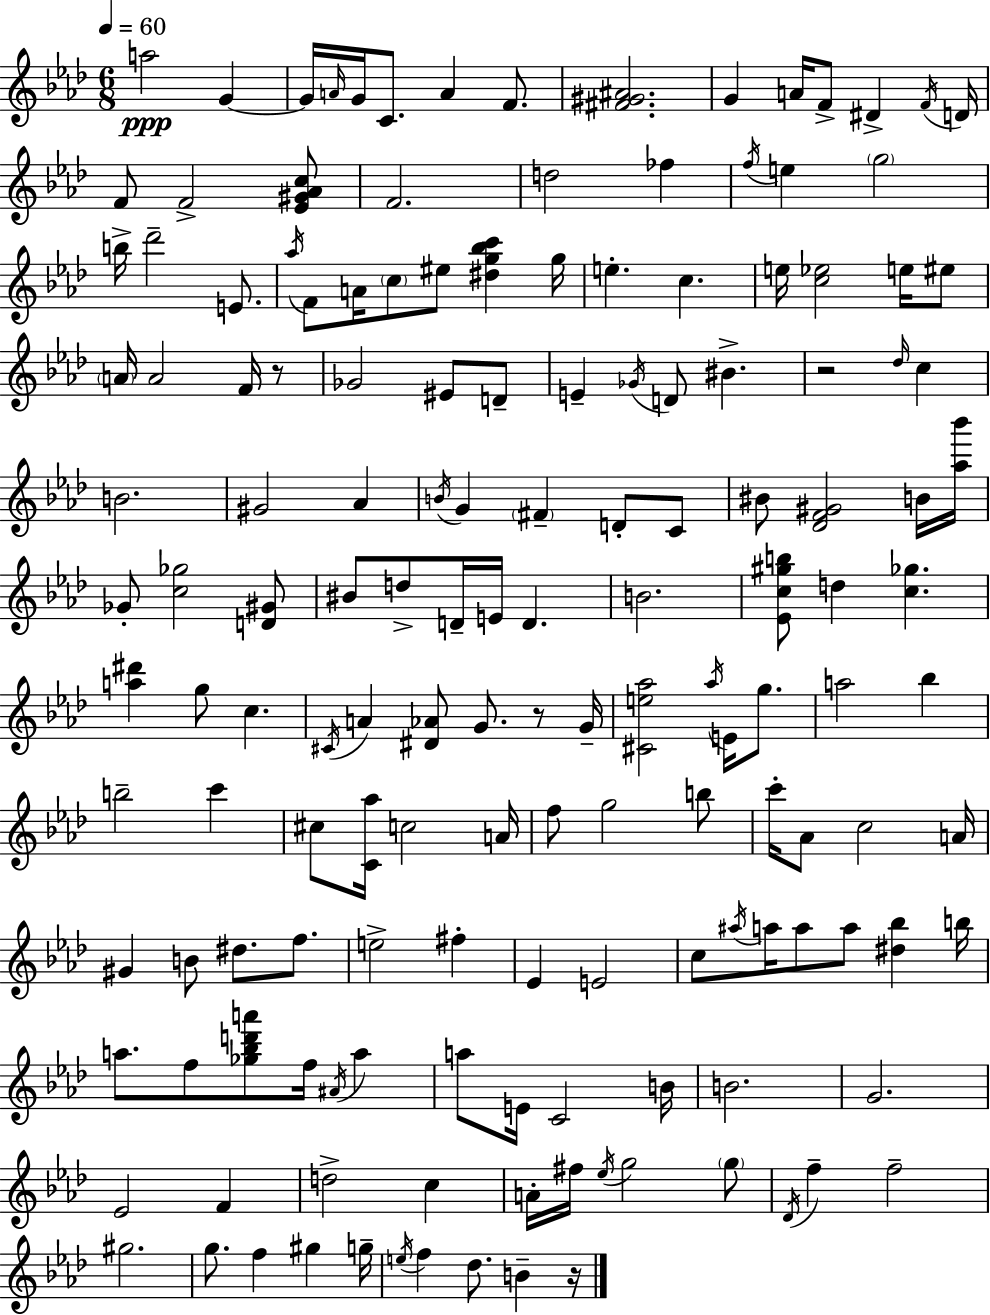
{
  \clef treble
  \numericTimeSignature
  \time 6/8
  \key f \minor
  \tempo 4 = 60
  a''2\ppp g'4~ | g'16 \grace { a'16 } g'16 c'8. a'4 f'8. | <fis' gis' ais'>2. | g'4 a'16 f'8-> dis'4-> \acciaccatura { f'16 } d'16 | \break f'8 f'2-> <ees' gis' aes' c''>8 | f'2. | d''2 fes''4 | \acciaccatura { f''16 } e''4 \parenthesize g''2 | \break b''16-> des'''2-- e'8. | \acciaccatura { aes''16 } f'8 a'16 \parenthesize c''8 eis''8 <dis'' g'' bes'' c'''>4 g''16 | e''4.-. c''4. | e''16 <c'' ees''>2 e''16 eis''8 | \break \parenthesize a'16 a'2 f'16 r8 | ges'2 eis'8 d'8-- | e'4-- \acciaccatura { ges'16 } d'8 bis'4.-> | r2 \grace { des''16 } c''4 | \break b'2. | gis'2 aes'4 | \acciaccatura { b'16 } g'4 \parenthesize fis'4-- d'8-. c'8 | bis'8 <des' f' gis'>2 b'16 <aes'' bes'''>16 | \break ges'8-. <c'' ges''>2 <d' gis'>8 | bis'8 d''8-> d'16-- e'16 d'4. | b'2. | <ees' c'' gis'' b''>8 d''4 <c'' ges''>4. | \break <a'' dis'''>4 g''8 c''4. | \acciaccatura { cis'16 } a'4 <dis' aes'>8 g'8. r8 g'16-- | <cis' e'' aes''>2 \acciaccatura { aes''16 } e'16 g''8. | a''2 bes''4 | \break b''2-- c'''4 | cis''8 <c' aes''>16 c''2 a'16 | f''8 g''2 b''8 | c'''16-. aes'8 c''2 a'16 | \break gis'4 b'8 dis''8. f''8. | e''2-> fis''4-. | ees'4 e'2 | c''8 \acciaccatura { ais''16 } a''16 a''8 a''8 <dis'' bes''>4 b''16 | \break a''8. f''8 <ges'' bes'' d''' a'''>8 f''16 \acciaccatura { ais'16 } a''4 | a''8 e'16 c'2 b'16 | b'2. | g'2. | \break ees'2 f'4 | d''2-> c''4 | a'16-. fis''16 \acciaccatura { ees''16 } g''2 \parenthesize g''8 | \acciaccatura { des'16 } f''4-- f''2-- | \break gis''2. | g''8. f''4 gis''4 g''16-- | \acciaccatura { e''16 } f''4 des''8. b'4-- r16 | \bar "|."
}